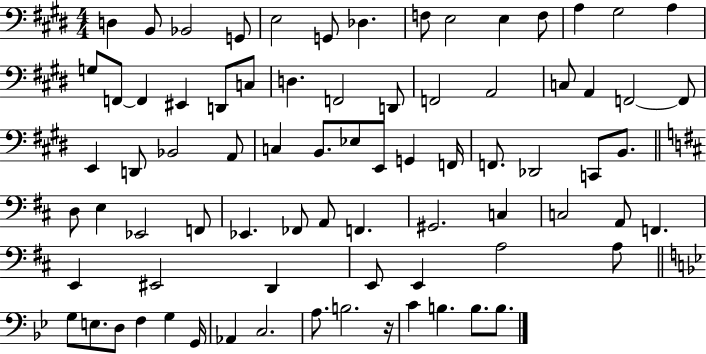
{
  \clef bass
  \numericTimeSignature
  \time 4/4
  \key e \major
  d4 b,8 bes,2 g,8 | e2 g,8 des4. | f8 e2 e4 f8 | a4 gis2 a4 | \break g8 f,8~ f,4 eis,4 d,8 c8 | d4. f,2 d,8 | f,2 a,2 | c8 a,4 f,2~ f,8 | \break e,4 d,8 bes,2 a,8 | c4 b,8. ees8 e,8 g,4 f,16 | f,8. des,2 c,8 b,8. | \bar "||" \break \key d \major d8 e4 ees,2 f,8 | ees,4. fes,8 a,8 f,4. | gis,2. c4 | c2 a,8 f,4. | \break e,4 eis,2 d,4 | e,8 e,4 a2 a8 | \bar "||" \break \key bes \major g8 e8. d8 f4 g4 g,16 | aes,4 c2. | a8. b2. r16 | c'4 b4. b8. b8. | \break \bar "|."
}